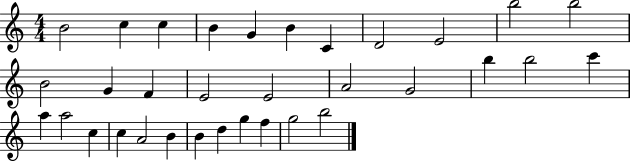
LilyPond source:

{
  \clef treble
  \numericTimeSignature
  \time 4/4
  \key c \major
  b'2 c''4 c''4 | b'4 g'4 b'4 c'4 | d'2 e'2 | b''2 b''2 | \break b'2 g'4 f'4 | e'2 e'2 | a'2 g'2 | b''4 b''2 c'''4 | \break a''4 a''2 c''4 | c''4 a'2 b'4 | b'4 d''4 g''4 f''4 | g''2 b''2 | \break \bar "|."
}